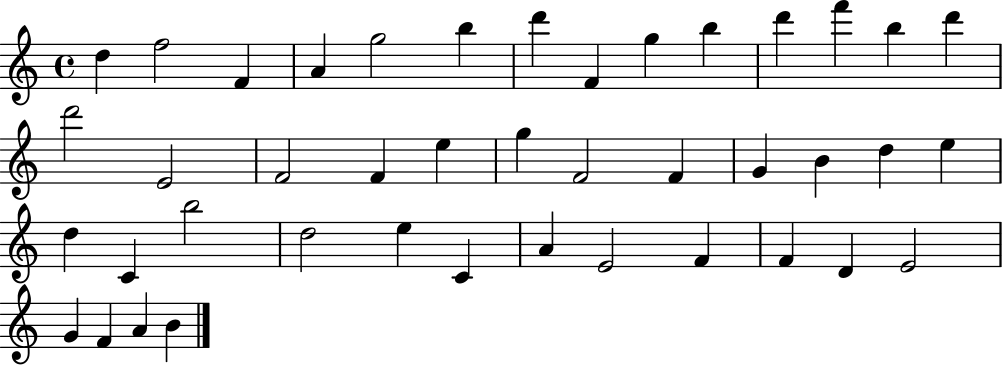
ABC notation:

X:1
T:
M:C
L:1/8
K:C
d2 f4 F2 | A2 g4 b2 | d'2 F2 g2 b2 | d'2 f'2 b2 d'2 |
d'4 E4 | F4 F2 e2 | g2 F4 F2 | G2 B2 d2 e2 |
d2 C2 b4 | d4 e2 C2 | A2 E4 F2 | F2 D2 E4 |
G2 F2 A2 B2 |]